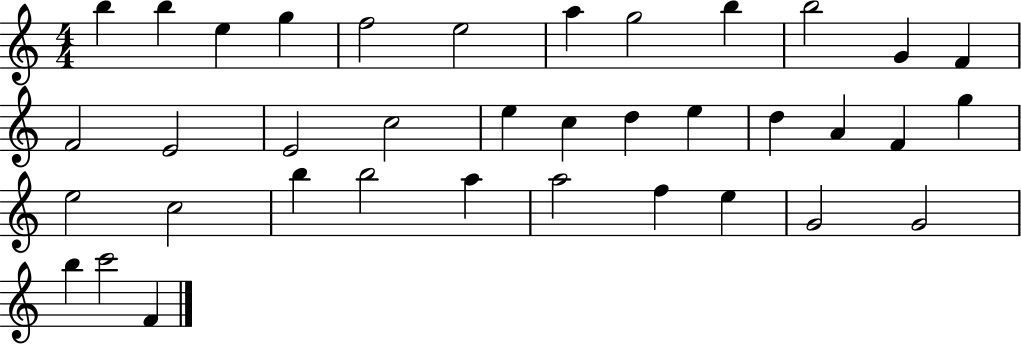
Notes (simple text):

B5/q B5/q E5/q G5/q F5/h E5/h A5/q G5/h B5/q B5/h G4/q F4/q F4/h E4/h E4/h C5/h E5/q C5/q D5/q E5/q D5/q A4/q F4/q G5/q E5/h C5/h B5/q B5/h A5/q A5/h F5/q E5/q G4/h G4/h B5/q C6/h F4/q